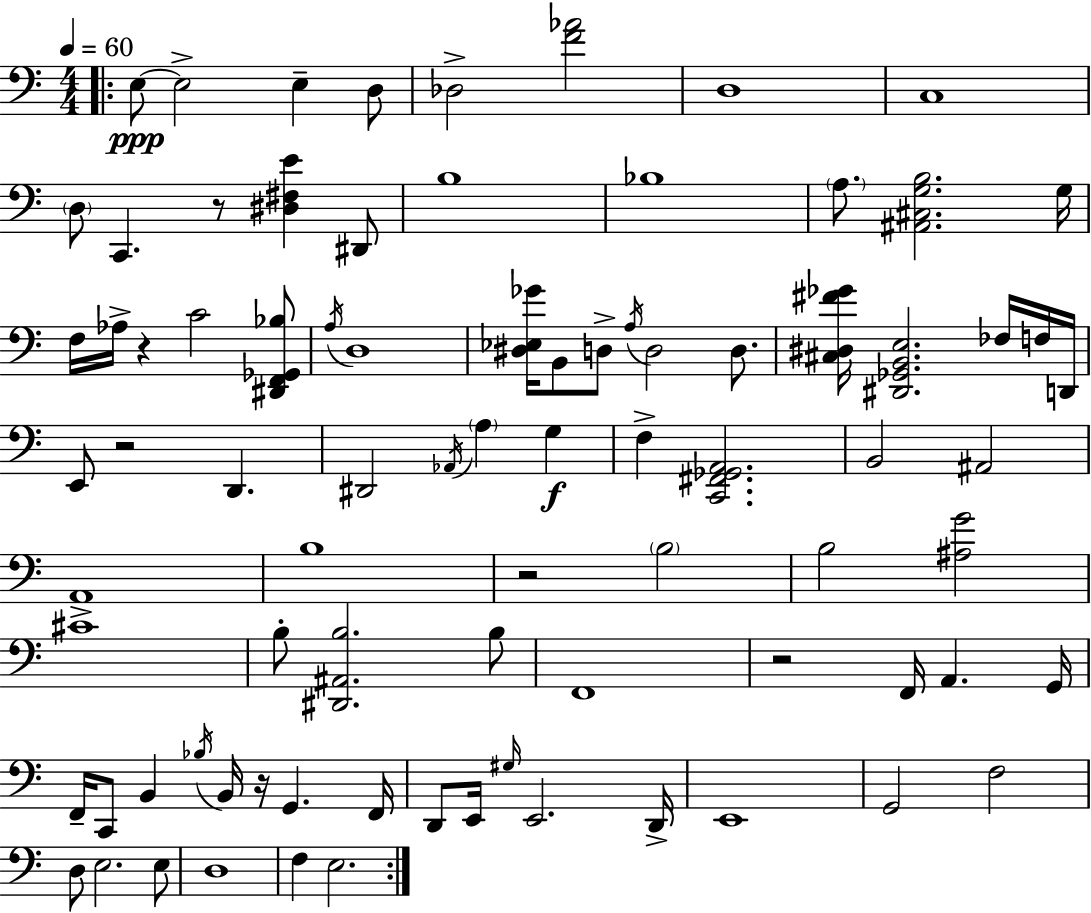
{
  \clef bass
  \numericTimeSignature
  \time 4/4
  \key c \major
  \tempo 4 = 60
  \repeat volta 2 { \bar ".|:" e8~\ppp e2-> e4-- d8 | des2-> <f' aes'>2 | d1 | c1 | \break \parenthesize d8 c,4. r8 <dis fis e'>4 dis,8 | b1 | bes1 | \parenthesize a8. <ais, cis g b>2. g16 | \break f16 aes16-> r4 c'2 <dis, f, ges, bes>8 | \acciaccatura { a16 } d1 | <dis ees ges'>16 b,8 d8-> \acciaccatura { a16 } d2 d8. | <cis dis fis' ges'>16 <dis, ges, b, e>2. fes16 f16 d,16 | \break e,8 r2 d,4. | dis,2 \acciaccatura { aes,16 } \parenthesize a4 g4\f | f4-> <c, fis, ges, a,>2. | b,2 ais,2 | \break a,1 | b1 | r2 \parenthesize b2 | b2 <ais g'>2 | \break cis'1-> | b8-. <dis, ais, b>2. b8 | f,1 | r2 f,16 a,4. g,16 | \break f,16-- c,8 b,4 \acciaccatura { bes16 } b,16 r16 g,4. f,16 | d,8 e,16 \grace { gis16 } e,2. d,16-> | e,1 | g,2 f2 | \break d8 e2. e8 | d1 | f4 e2. | }
}